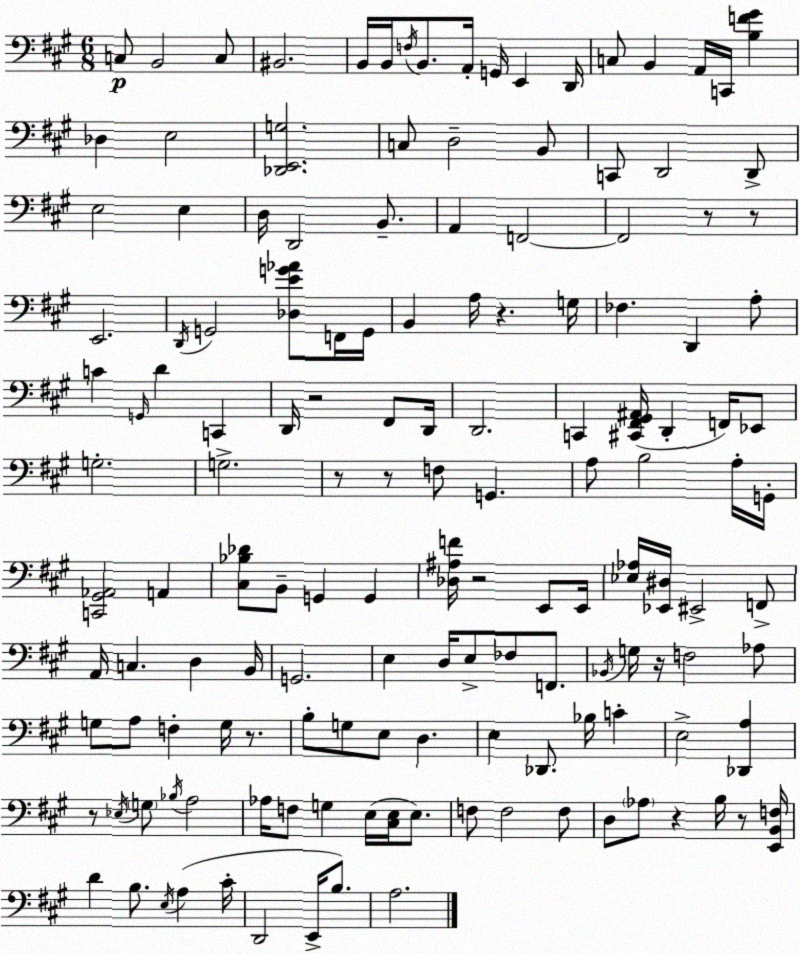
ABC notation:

X:1
T:
M:6/8
L:1/8
K:A clef=bass
!p!=C, B,,4 =C, | ^B,,6 | B,,/2 B,,/2 {/=F,/2} B,,3/2 .A,,/2 =G,,/2 E,,2 D,,/2 | =C, B,,2 A,,/2 =C,,/2 [B,=FG]2 |
_D,2 E,4 | [_D,,E,,=G,]6 | =C, !tenuto!D,4 B,, | =C,, D,,4 !accent!D,, |
E,4 E,2 | D,/2 D,,4 !tenuto!B,,3/2 | A,,2 =F,,4- | =F,,4 z z |
E,,6 | {/D,,/2} =G,,4 [_D,E=G_A] =F,,/2 =G,,/2 | B,,2 A,/2 z3 =G,/2 | _F,3 D,,2 .A, |
=C2 {=G,,/2} D2 =C,,2 | D,,/2 z4 F,, D,,/2 | D,,6 | =C,,2 ([^C,,F,,G,,^A,,]/2 .D,,2 =F,,/2) _E,, |
.=G,6 | !accent!=G,6 | z z =F, =G,,3 | A, B,4 .A,/2 .=G,,/2 |
[=C,,G,,_A,,]4 =A,,2 | [C,_B,_D] !tenuto!=B,, =G,,2 =G,,2 | [_D,^A,=F]/2 z4 E,, E,,/2 | [_E,_A,]/2 [_E,,^D,]/2 !accent!^E,,4 !accent!=F,, |
A,,/2 =C,3 D,2 B,,/2 | =G,,6 | E,2 D,/2 !accent!E, _F, =F,,3/2 | {/_B,,/2} =G,/2 z/2 =F,4 _A, |
=G, A, .=F,2 =G,/2 z3/2 | .B, =G, E, D,3 | E,2 _D,,3/2 _B,/2 .=C2 | !accent!E,4 [_D,,A,]2 |
z {/_E,/2} =G, {/_B,/2} A,4 | _A,/2 =F, =G,2 (E,/2 [C,E,]/2 E,3/2) | =F, =F,4 =F, | D, _A, z2 B,/2 z [E,,B,,=F,]/2 |
D2 B,3/2 {/E,/2} (A,2 .C/2 | D,,4 !accent!E,,/2 B,3/2) | A,6 |]